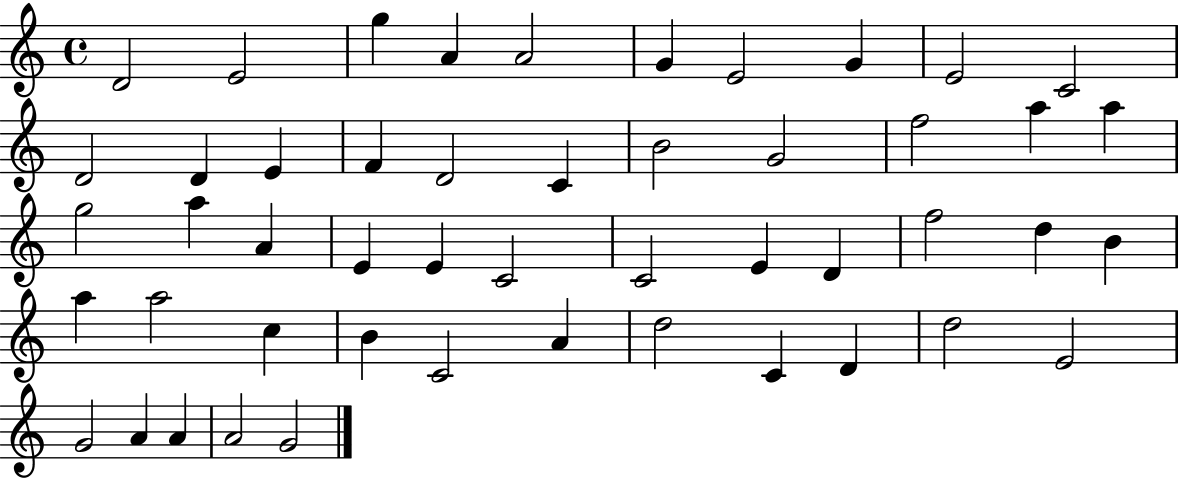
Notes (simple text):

D4/h E4/h G5/q A4/q A4/h G4/q E4/h G4/q E4/h C4/h D4/h D4/q E4/q F4/q D4/h C4/q B4/h G4/h F5/h A5/q A5/q G5/h A5/q A4/q E4/q E4/q C4/h C4/h E4/q D4/q F5/h D5/q B4/q A5/q A5/h C5/q B4/q C4/h A4/q D5/h C4/q D4/q D5/h E4/h G4/h A4/q A4/q A4/h G4/h